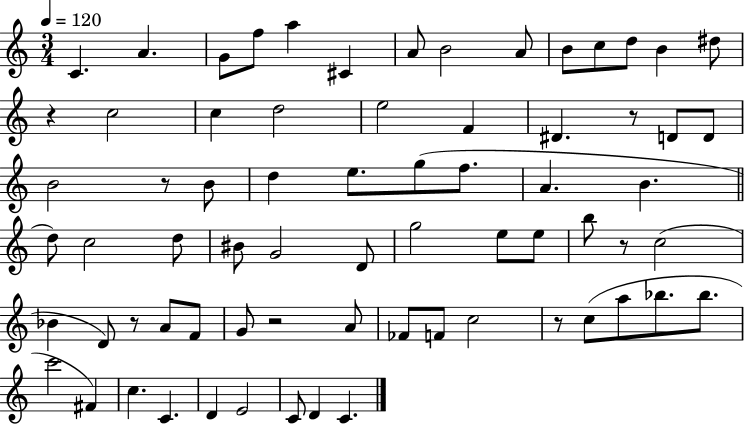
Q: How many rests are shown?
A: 7